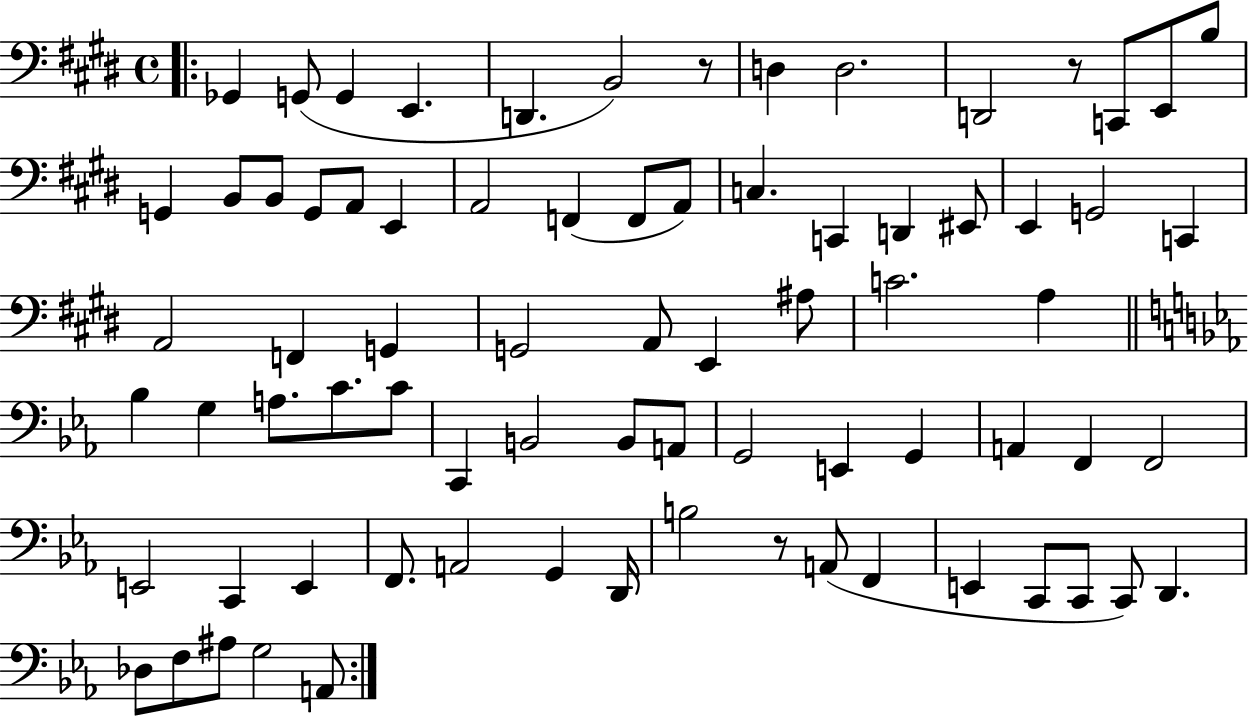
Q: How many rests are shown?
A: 3